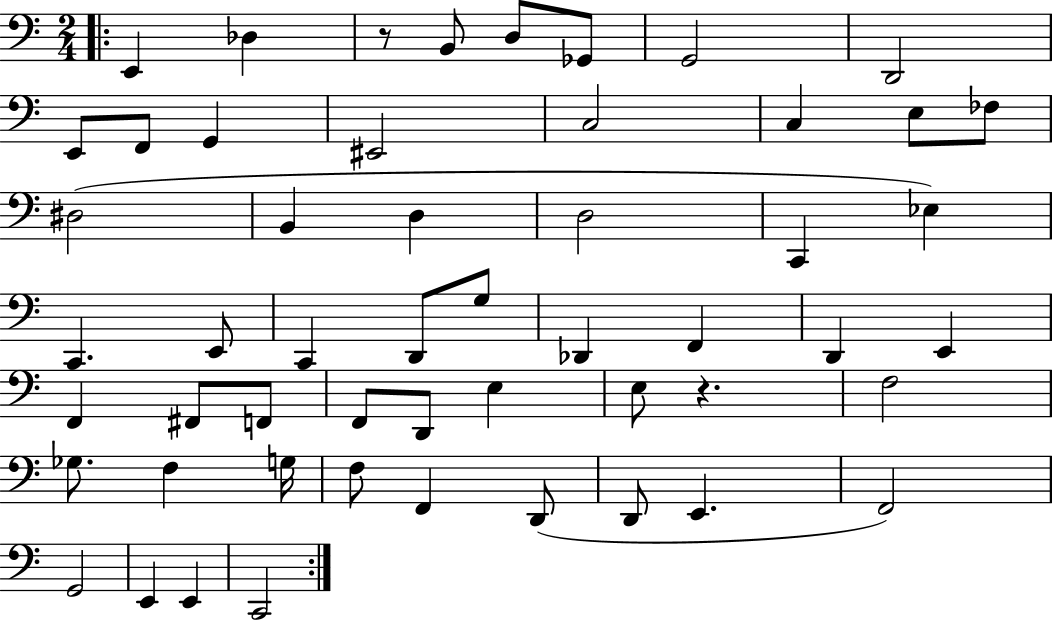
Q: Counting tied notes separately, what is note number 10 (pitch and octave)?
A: G2